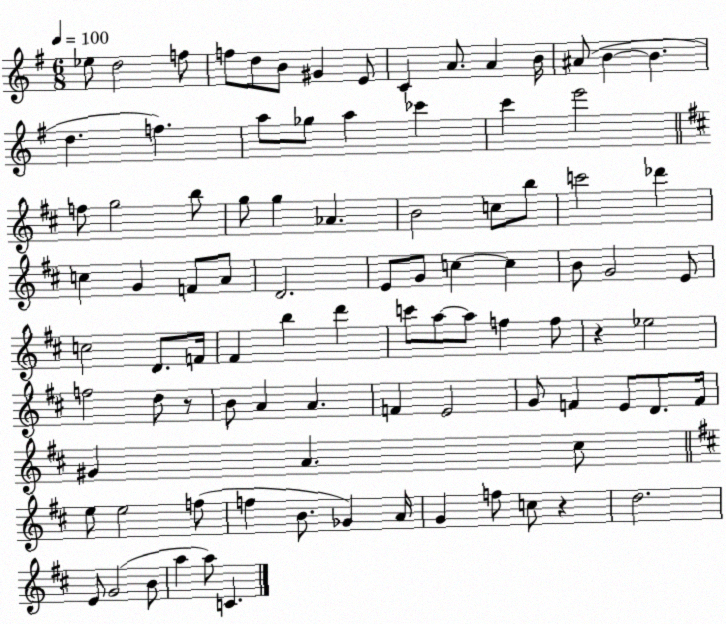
X:1
T:
M:6/8
L:1/8
Q:1/4=100
K:G
_e d4 =f | =f d B ^G2 E | C2 A3/2 A2 B/2 | (^A B2- B3 |
d3 =f3) | a _g a2 _c'2 | c'2 e'4 ||
K:D
=f g4 b | g g2 _A3 | B4 =c b | =c'4 _d'2 |
=c2 G2 =F A | D6 | E G =c2- =c2 | B G4 E |
=c4 D3/2 =F/2 | F2 b2 d'2 | =c' a- a =f2 =f | z2 _e4 |
=f4 d z | B A2 A3 | =F2 E4 | G =F2 E D3/2 =F/2 |
^G2 A3 c ||
K:D
e e4 (=f | =f2 B3/2 _G2) A/2 | G2 =f =c z2 | d6 |
E (G4 B | a2 a) =C3 |]